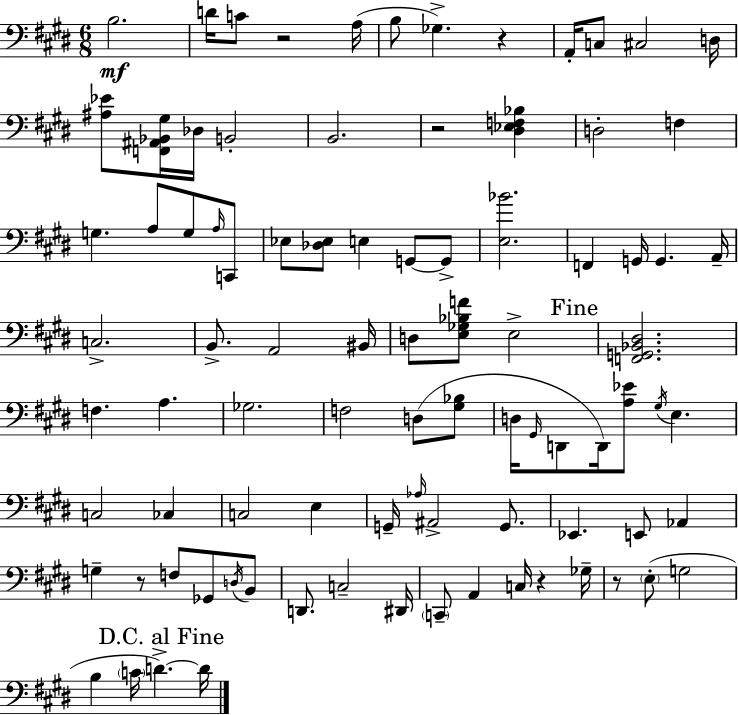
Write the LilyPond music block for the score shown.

{
  \clef bass
  \numericTimeSignature
  \time 6/8
  \key e \major
  b2.\mf | d'16 c'8 r2 a16( | b8 ges4.->) r4 | a,16-. c8 cis2 d16 | \break <ais ees'>8 <f, ais, bes, gis>16 des16 b,2-. | b,2. | r2 <dis ees f bes>4 | d2-. f4 | \break g4. a8 g8 \grace { a16 } c,8 | ees8 <des ees>8 e4 g,8~ g,8-> | <e bes'>2. | f,4 g,16 g,4. a,16-- | \break c2.-> | b,8.-> a,2 bis,16 | d8 <e ges bes f'>8 e2-> | \once \override Score.RehearsalMark.break-visibility = #begin-of-line-invisible \once \override Score.RehearsalMark.self-alignment-X = #RIGHT \mark "Fine" <f, g, bes, dis>2. | \break f4. a4. | ges2. | f2 d8( <gis bes>8 | d16 \grace { gis,16 } d,8 d,16) <a ees'>8 \acciaccatura { gis16 } e4. | \break c2 ces4 | c2 e4 | g,16-- \grace { aes16 } ais,2-> g,8. | ees,4. e,8 aes,4 | \break g4-- r8 f8 ges,8 \acciaccatura { d16 } b,8 | d,8. c2-- dis,16 | \parenthesize c,8-- a,4 c16 r4 ges16-- | r8 \parenthesize e8-.( g2 | \break b4 \parenthesize c'16 d'4.->~) d'16 | \once \override Score.RehearsalMark.break-visibility = #begin-of-line-invisible \once \override Score.RehearsalMark.self-alignment-X = #RIGHT \mark "D.C. al Fine" \bar "|."
}